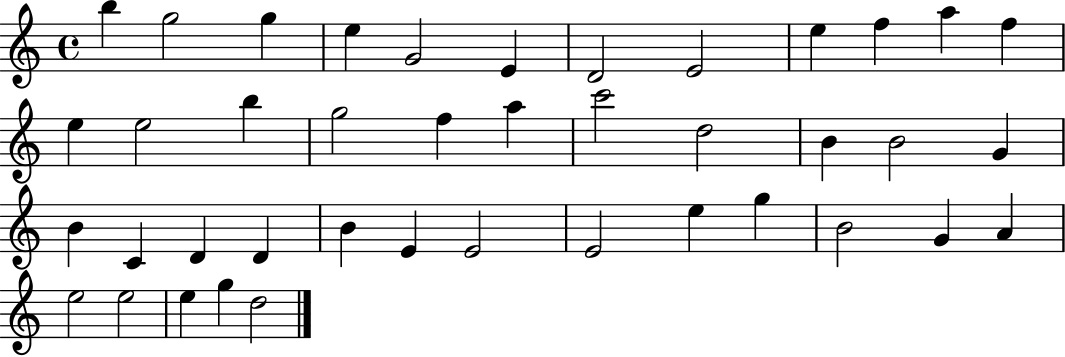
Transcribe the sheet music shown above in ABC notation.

X:1
T:
M:C
L:1/8
K:C
b2 g4 g2 | e2 G4 E2 | D4 E4 | e2 f2 a2 f2 |
e2 e4 b2 | g4 f2 a2 | c'4 d4 | B2 B4 G2 |
B2 C2 D2 D2 | B2 E2 E4 | E4 e2 g2 | B4 G2 A2 |
e4 e4 | e2 g2 d4 |]